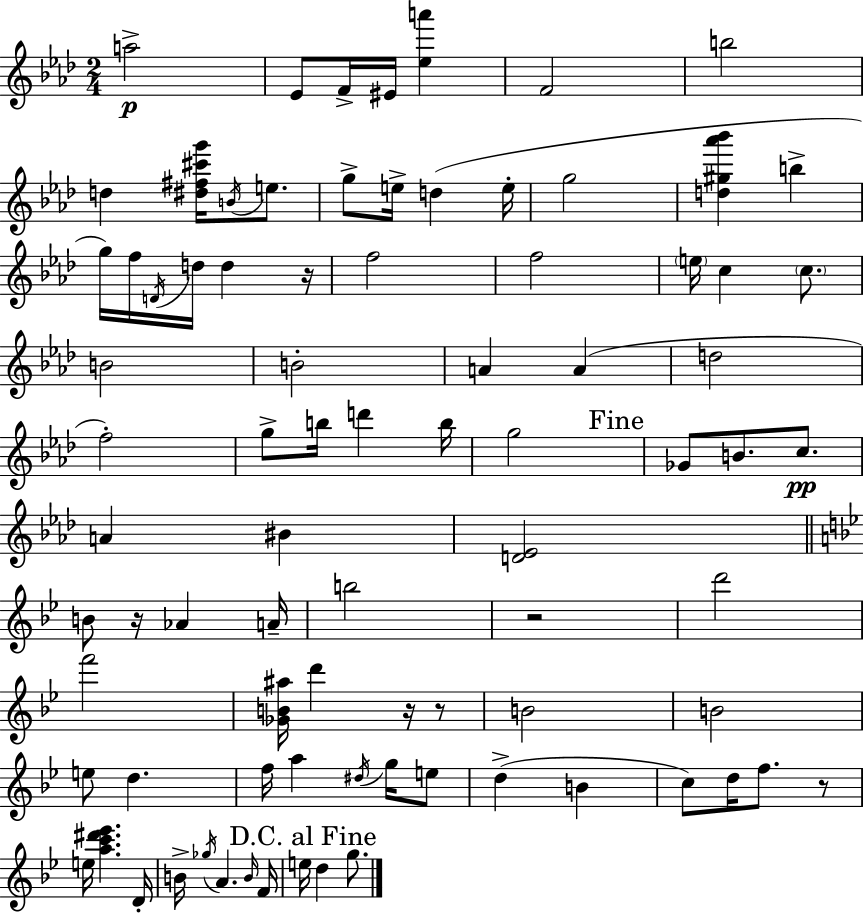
{
  \clef treble
  \numericTimeSignature
  \time 2/4
  \key aes \major
  a''2->\p | ees'8 f'16-> eis'16 <ees'' a'''>4 | f'2 | b''2 | \break d''4 <dis'' fis'' cis''' g'''>16 \acciaccatura { b'16 } e''8. | g''8-> e''16-> d''4( e''16-. | g''2 | <d'' gis'' aes''' bes'''>4 b''4-> | \break g''16) f''16 \acciaccatura { d'16 } d''16 d''4 r16 | f''2 | f''2 | \parenthesize e''16 c''4 \parenthesize c''8. | \break b'2 | b'2-. | a'4 a'4( | d''2 | \break f''2-.) | g''8-> b''16 d'''4 b''16 | g''2 | \once \override Score.RehearsalMark.break-visibility = #begin-of-line-invisible \once \override Score.RehearsalMark.self-alignment-X = #RIGHT \mark "Fine" ges'8 b'8. c''8.\pp | \break a'4 bis'4 | <d' ees'>2 | \bar "||" \break \key g \minor b'8 r16 aes'4 a'16-- | b''2 | r2 | d'''2 | \break f'''2 | <ges' b' ais''>16 d'''4 r16 r8 | b'2 | b'2 | \break e''8 d''4. | f''16 a''4 \acciaccatura { dis''16 } g''16 e''8 | d''4->( b'4 | c''8) d''16 f''8. r8 | \break e''16 <a'' c''' dis''' ees'''>4. d'16-. | b'16-> \acciaccatura { ges''16 } a'4. \grace { b'16 } f'16 | e''16 d''4 g''8. | \once \override Score.RehearsalMark.break-visibility = #begin-of-line-invisible \once \override Score.RehearsalMark.self-alignment-X = #RIGHT \mark "D.C. al Fine" \bar "|."
}